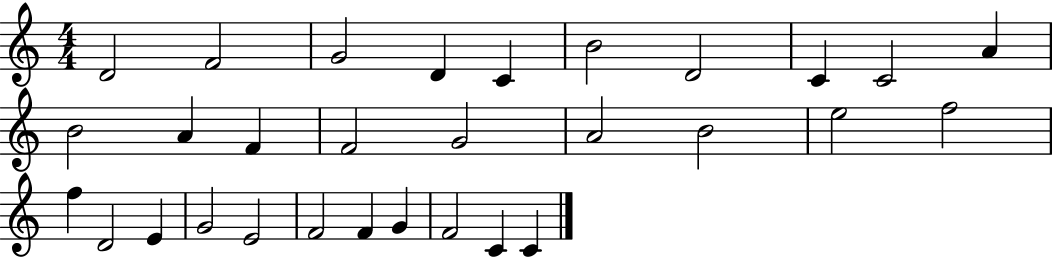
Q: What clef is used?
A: treble